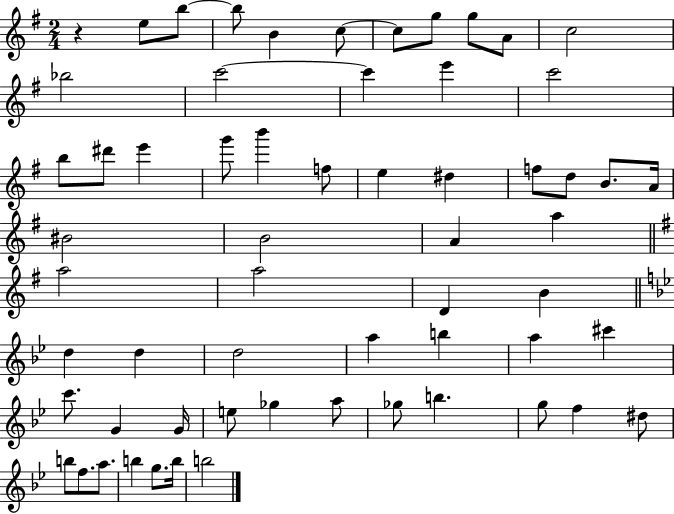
X:1
T:
M:2/4
L:1/8
K:G
z2 e b- | b B2 c- | c g g A | c4 |
_b4 | c'4- | c'2 e'2 | c'4 |
b ^d' e'2 | g' b'2 =f | e2 ^d2 | =f d B3/2 A/2 |
^B4 | B4 | A2 a2 ||
K:Em
a4 | a4 | D2 B2 ||
K:Gm
d2 d2 | d4 | a2 =b2 | a2 ^c'2 |
c'3/2 G2 G/2 | =e _g2 a | _g =b3 | g f2 ^d |
=b f3/2 a3/2 | =b2 g3/2 =b/2 | =b4 |]